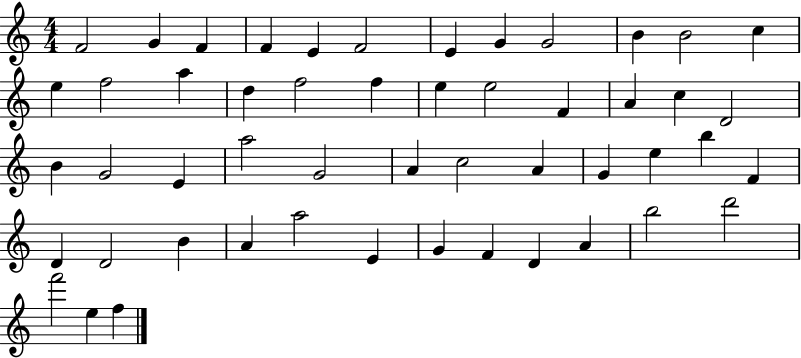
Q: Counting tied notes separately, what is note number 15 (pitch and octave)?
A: A5